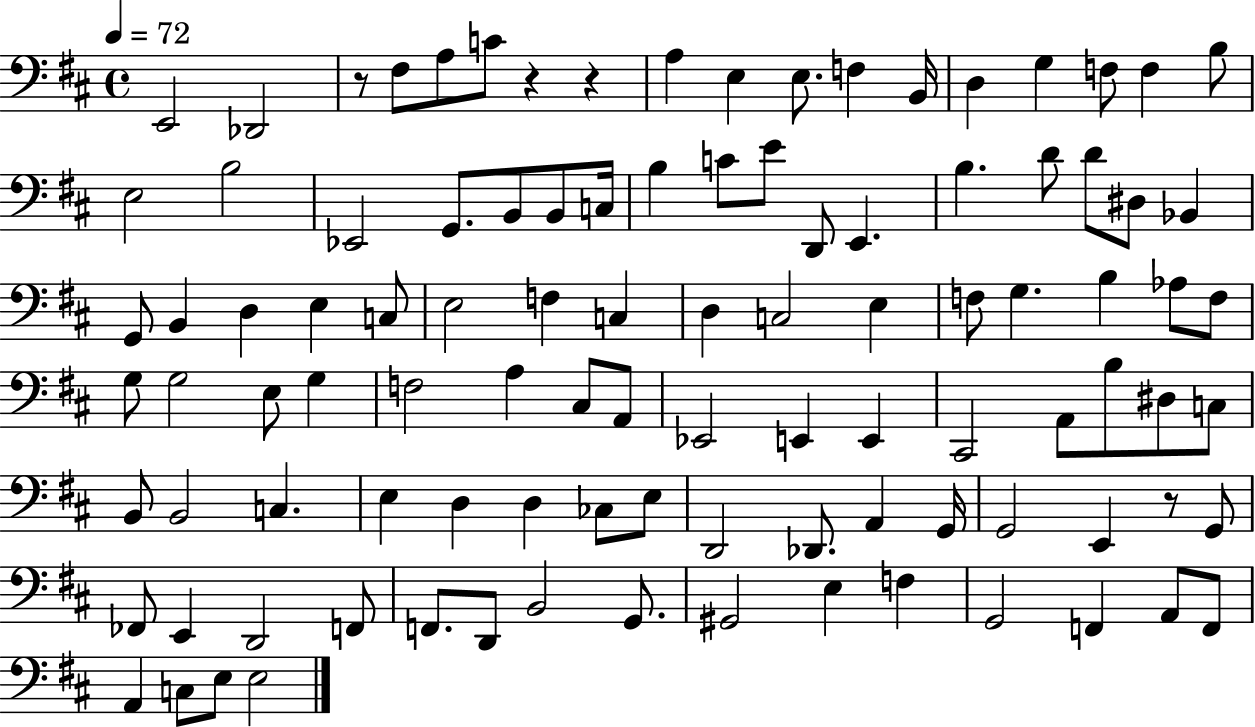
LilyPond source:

{
  \clef bass
  \time 4/4
  \defaultTimeSignature
  \key d \major
  \tempo 4 = 72
  e,2 des,2 | r8 fis8 a8 c'8 r4 r4 | a4 e4 e8. f4 b,16 | d4 g4 f8 f4 b8 | \break e2 b2 | ees,2 g,8. b,8 b,8 c16 | b4 c'8 e'8 d,8 e,4. | b4. d'8 d'8 dis8 bes,4 | \break g,8 b,4 d4 e4 c8 | e2 f4 c4 | d4 c2 e4 | f8 g4. b4 aes8 f8 | \break g8 g2 e8 g4 | f2 a4 cis8 a,8 | ees,2 e,4 e,4 | cis,2 a,8 b8 dis8 c8 | \break b,8 b,2 c4. | e4 d4 d4 ces8 e8 | d,2 des,8. a,4 g,16 | g,2 e,4 r8 g,8 | \break fes,8 e,4 d,2 f,8 | f,8. d,8 b,2 g,8. | gis,2 e4 f4 | g,2 f,4 a,8 f,8 | \break a,4 c8 e8 e2 | \bar "|."
}